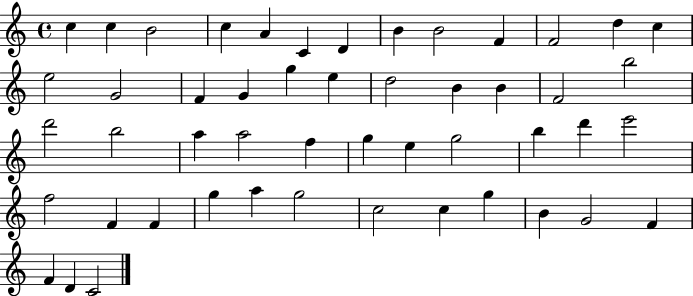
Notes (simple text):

C5/q C5/q B4/h C5/q A4/q C4/q D4/q B4/q B4/h F4/q F4/h D5/q C5/q E5/h G4/h F4/q G4/q G5/q E5/q D5/h B4/q B4/q F4/h B5/h D6/h B5/h A5/q A5/h F5/q G5/q E5/q G5/h B5/q D6/q E6/h F5/h F4/q F4/q G5/q A5/q G5/h C5/h C5/q G5/q B4/q G4/h F4/q F4/q D4/q C4/h